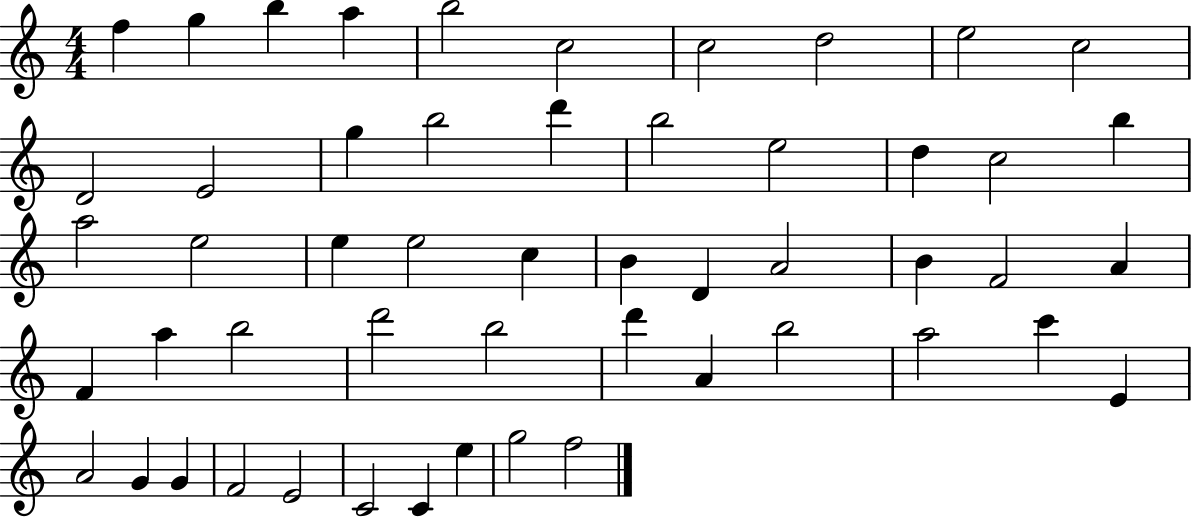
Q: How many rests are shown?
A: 0